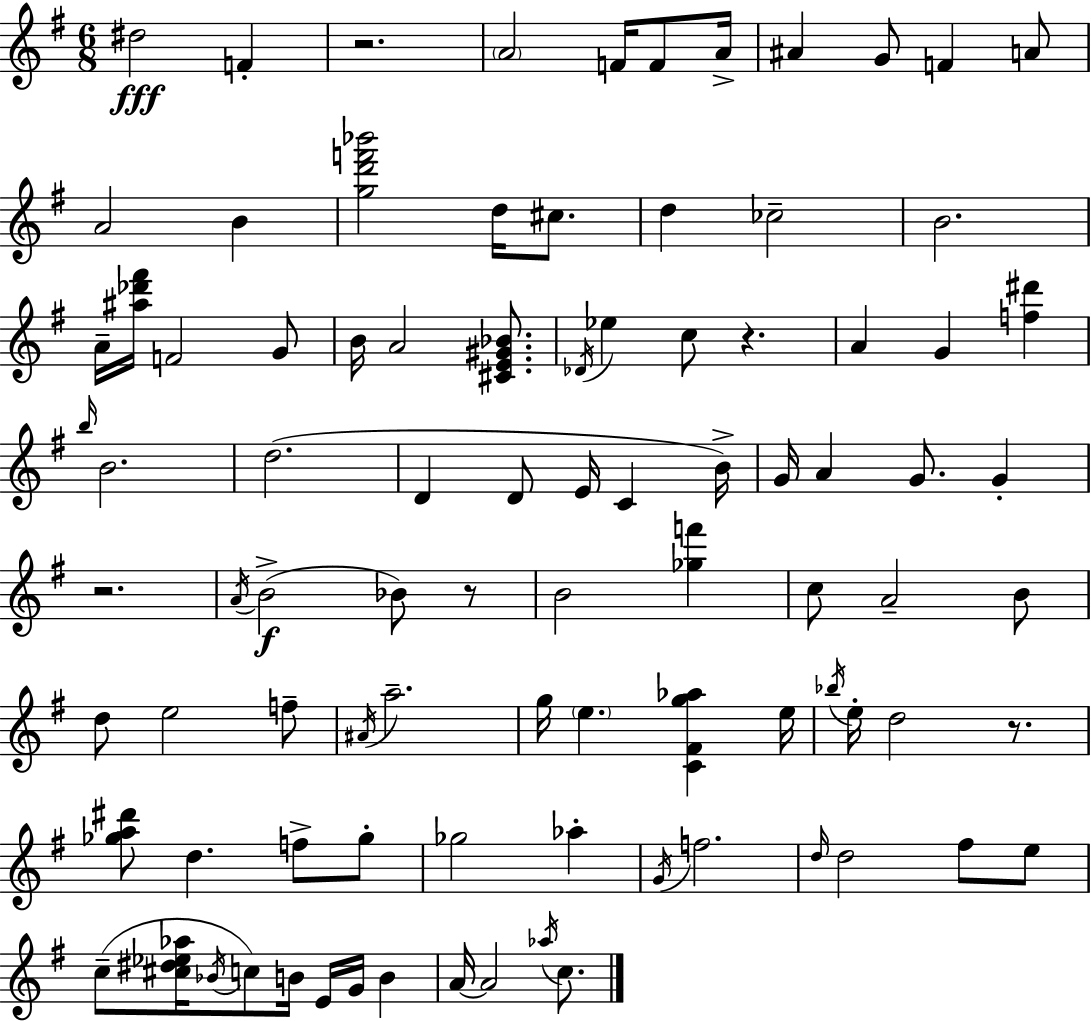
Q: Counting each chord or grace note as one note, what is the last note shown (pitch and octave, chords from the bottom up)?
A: C5